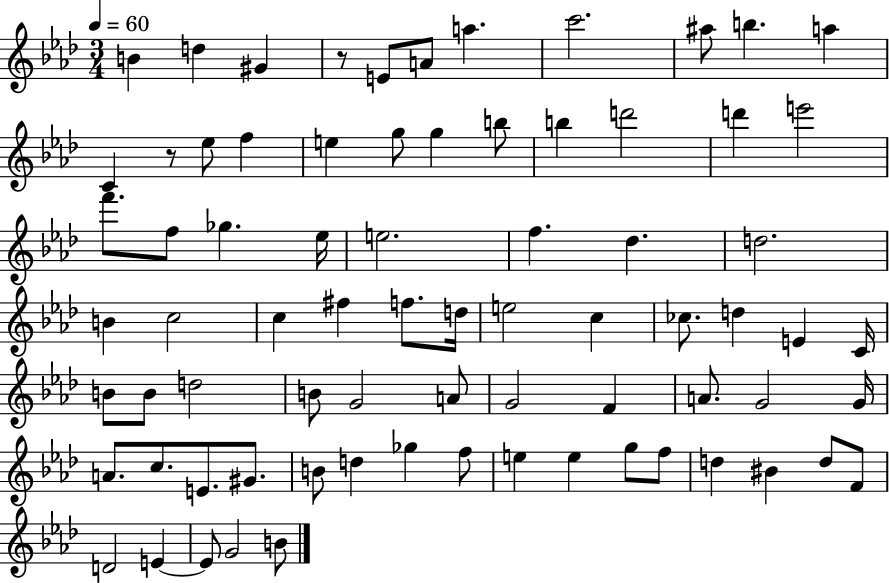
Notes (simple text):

B4/q D5/q G#4/q R/e E4/e A4/e A5/q. C6/h. A#5/e B5/q. A5/q C4/q R/e Eb5/e F5/q E5/q G5/e G5/q B5/e B5/q D6/h D6/q E6/h F6/e. F5/e Gb5/q. Eb5/s E5/h. F5/q. Db5/q. D5/h. B4/q C5/h C5/q F#5/q F5/e. D5/s E5/h C5/q Cb5/e. D5/q E4/q C4/s B4/e B4/e D5/h B4/e G4/h A4/e G4/h F4/q A4/e. G4/h G4/s A4/e. C5/e. E4/e. G#4/e. B4/e D5/q Gb5/q F5/e E5/q E5/q G5/e F5/e D5/q B#4/q D5/e F4/e D4/h E4/q E4/e G4/h B4/e